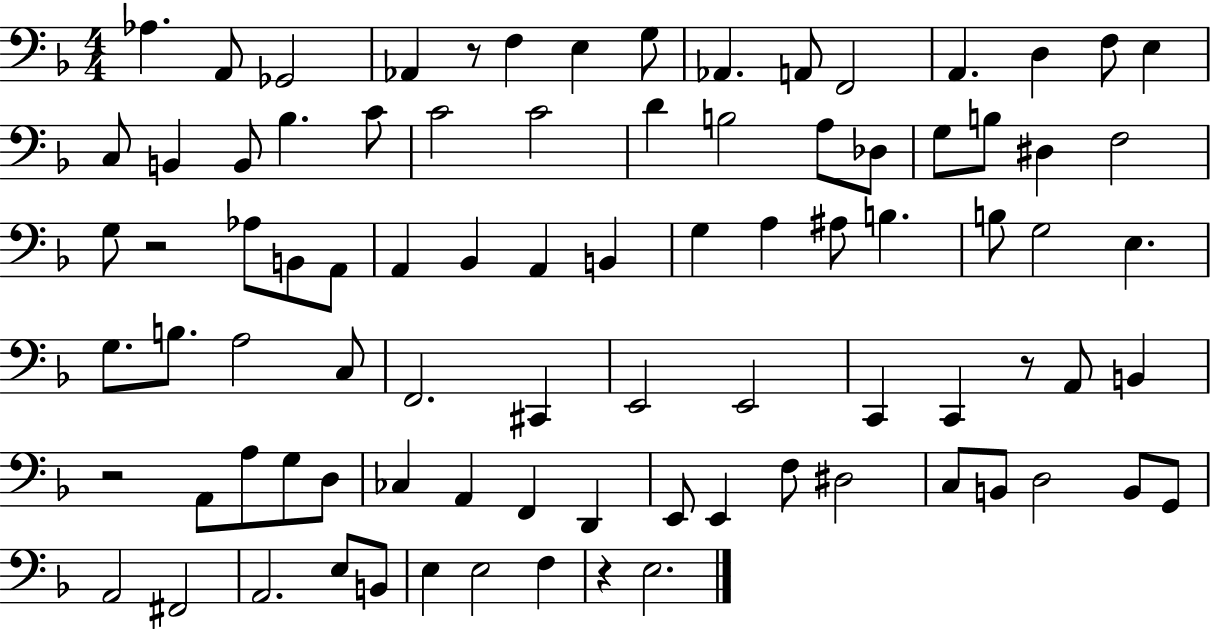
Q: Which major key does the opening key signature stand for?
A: F major